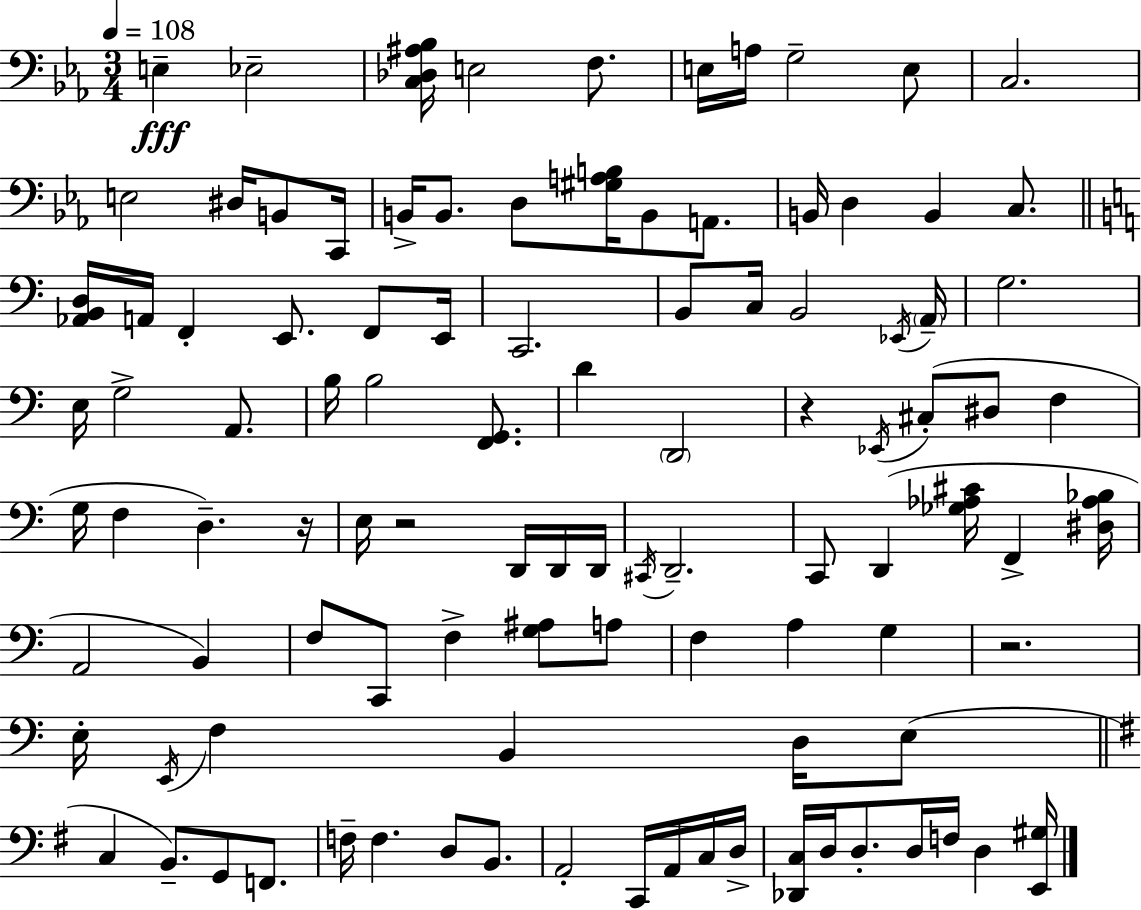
{
  \clef bass
  \numericTimeSignature
  \time 3/4
  \key c \minor
  \tempo 4 = 108
  e4--\fff ees2-- | <c des ais bes>16 e2 f8. | e16 a16 g2-- e8 | c2. | \break e2 dis16 b,8 c,16 | b,16-> b,8. d8 <gis a b>16 b,8 a,8. | b,16 d4 b,4 c8. | \bar "||" \break \key a \minor <aes, b, d>16 a,16 f,4-. e,8. f,8 e,16 | c,2. | b,8 c16 b,2 \acciaccatura { ees,16 } \parenthesize a,16-- | g2. | \break e16 g2-> a,8. | b16 b2 <f, g,>8. | d'4 \parenthesize d,2 | r4 \acciaccatura { ees,16 } cis8-.( dis8 f4 | \break g16 f4 d4.--) r16 | e16 r2 d,16 d,16 d,16 | \acciaccatura { cis,16 } d,2.-- | c,8 d,4( <ges aes cis'>16 f,4-> <dis aes bes>16 | \break a,2 b,4) | f8 c,8 f4-> <g ais>8 a8 | f4 a4 g4 | r2. | \break e16-. \acciaccatura { e,16 } f4 b,4 d16 e8( | \bar "||" \break \key g \major c4 b,8.--) g,8 f,8. | f16-- f4. d8 b,8. | a,2-. c,16 a,16 c16 d16-> | <des, c>16 d16 d8.-. d16 f16 d4 <e, gis>16 | \break \bar "|."
}